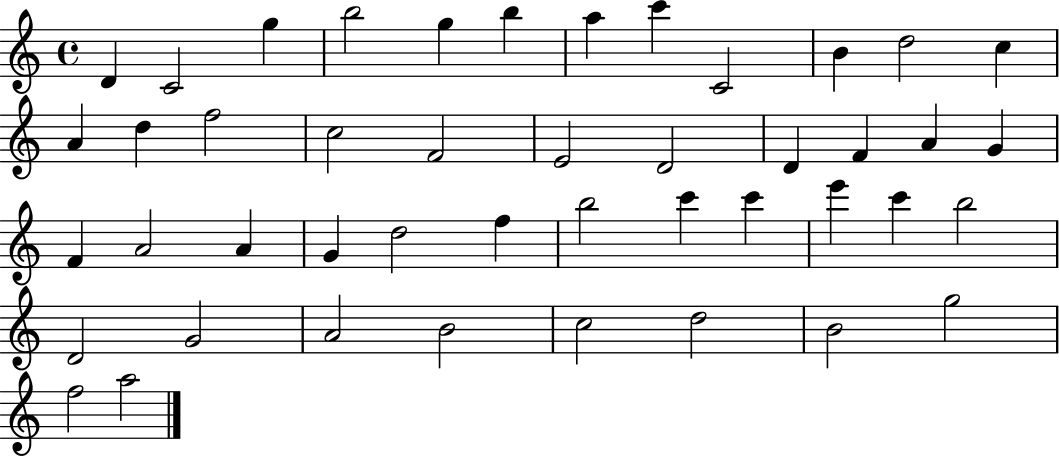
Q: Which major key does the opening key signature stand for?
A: C major